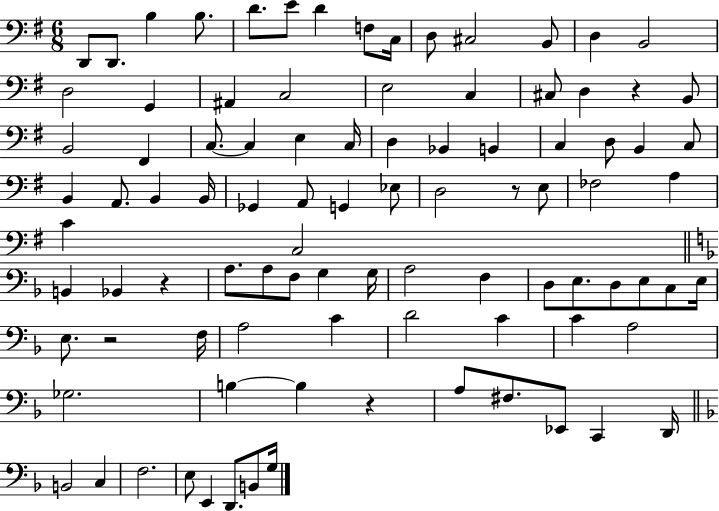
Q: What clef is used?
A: bass